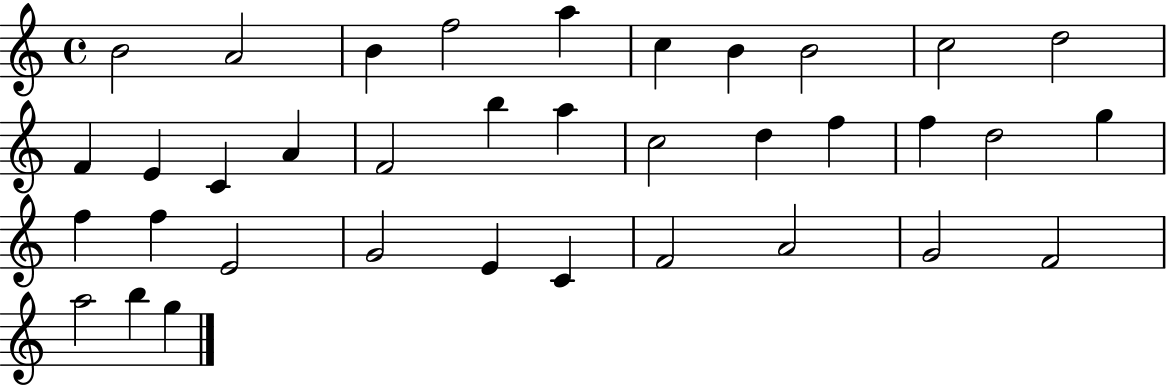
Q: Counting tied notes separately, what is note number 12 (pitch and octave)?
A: E4